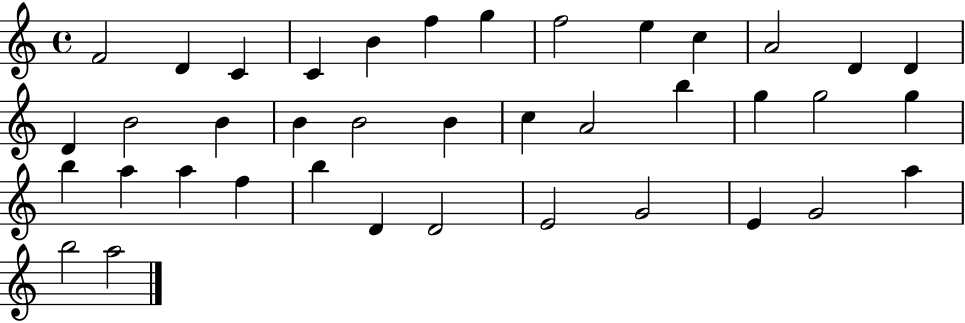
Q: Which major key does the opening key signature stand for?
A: C major